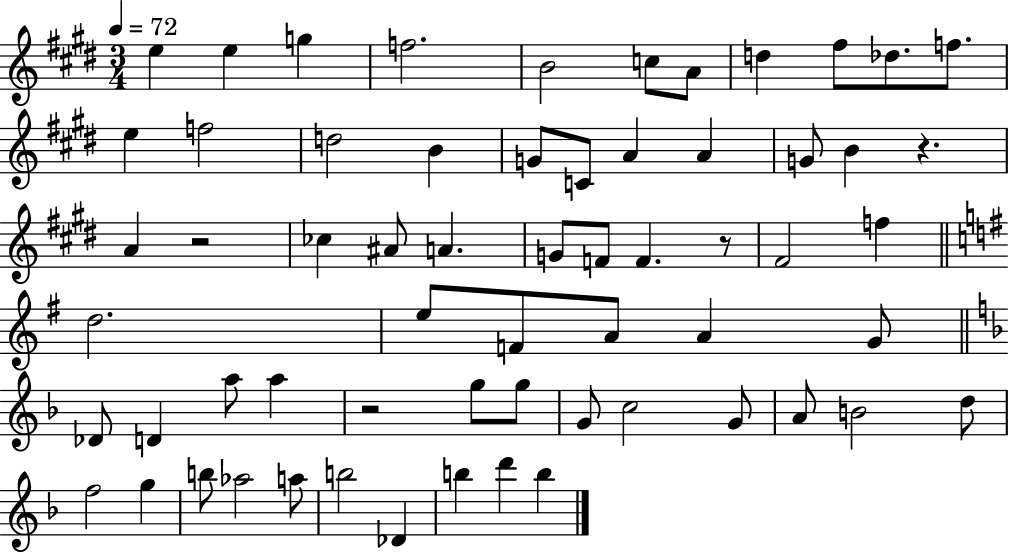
X:1
T:
M:3/4
L:1/8
Q:1/4=72
K:E
e2 e2 =g2 | =f6 | B4 =c A | =d2 f _d3/2 =f3/2 |
e2 =f4 | =d4 B2 | =G =C A2 A2 | =G B2 z3 |
A2 z4 | _c2 ^A =A3 | =G =F =F3 z | F4 =f2 ||
K:Em
d6 | e =F A A2 G ||
K:F
_D =D2 a a2 | z4 g g | G c4 G | A =B4 d |
f4 g2 | =b _a4 =a | =b4 _D2 | =b2 d'2 =b2 |]